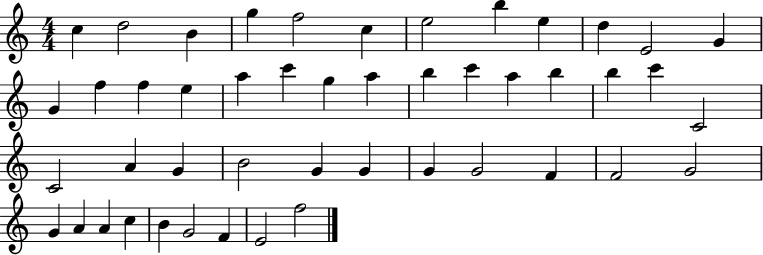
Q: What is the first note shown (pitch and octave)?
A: C5